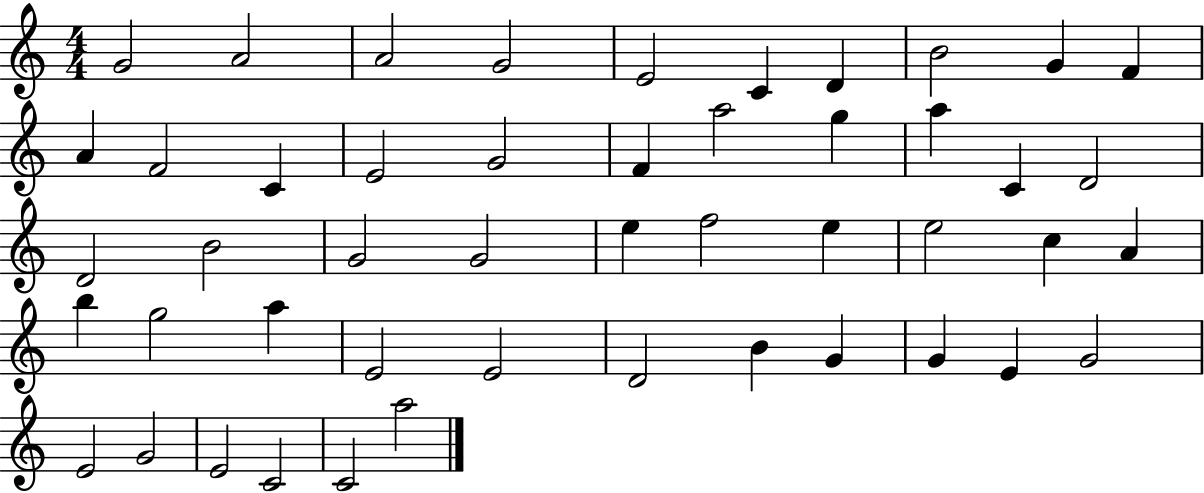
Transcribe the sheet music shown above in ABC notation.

X:1
T:
M:4/4
L:1/8
K:C
G4 A4 | A4 G4 | E4 C2 D2 | B4 G2 F2 |
A2 F4 C2 | E4 G4 | F2 a4 g2 | a2 C2 D4 |
D4 B4 | G4 G4 | e2 f4 e2 | e4 c2 A2 |
b2 g4 a2 | E4 E4 | D4 B2 G2 | G2 E2 G4 |
E4 G4 | E4 C4 | C4 a4 |]